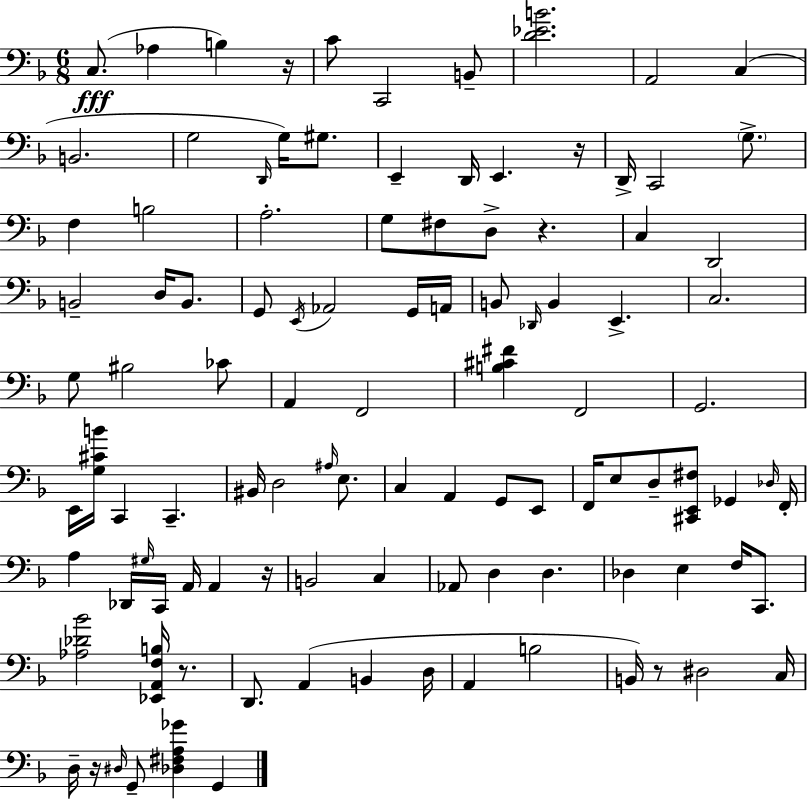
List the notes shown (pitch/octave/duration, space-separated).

C3/e. Ab3/q B3/q R/s C4/e C2/h B2/e [D4,Eb4,B4]/h. A2/h C3/q B2/h. G3/h {D2/s} G3/s G#3/e. E2/q D2/s E2/q. R/s D2/s C2/h G3/e. F3/q B3/h A3/h. G3/e F#3/e D3/e R/q. C3/q D2/h B2/h D3/s B2/e. G2/e {E2/s} Ab2/h G2/s A2/s B2/e {Db2/s} B2/q E2/q. C3/h. G3/e B#3/h Cb4/e A2/q F2/h [B3,C#4,F#4]/q F2/h G2/h. E2/s [G3,C#4,B4]/s C2/q C2/q. B#2/s D3/h {A#3/s} E3/e. C3/q A2/q G2/e E2/e F2/s E3/e D3/e [C#2,E2,F#3]/e Gb2/q {Db3/s} F2/s A3/q Db2/s {G#3/s} C2/s A2/s A2/q R/s B2/h C3/q Ab2/e D3/q D3/q. Db3/q E3/q F3/s C2/e. [Ab3,Db4,Bb4]/h [Eb2,A2,F3,B3]/s R/e. D2/e. A2/q B2/q D3/s A2/q B3/h B2/s R/e D#3/h C3/s D3/s R/s {D#3/s} G2/e [Db3,F#3,A3,Gb4]/q G2/q